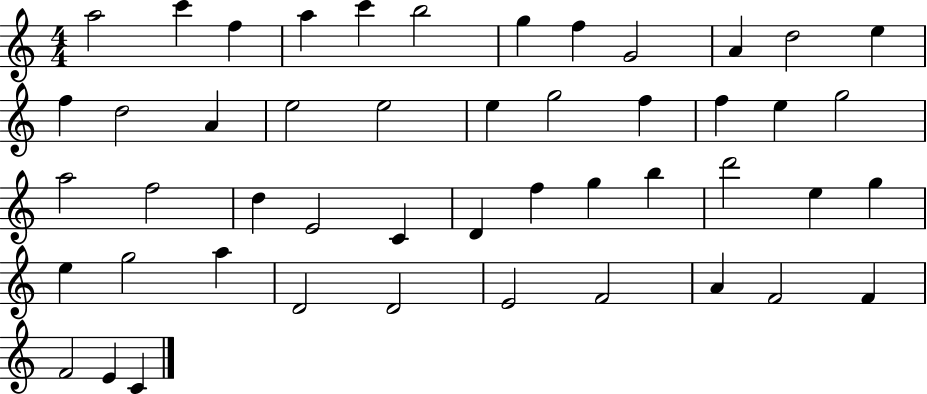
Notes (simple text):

A5/h C6/q F5/q A5/q C6/q B5/h G5/q F5/q G4/h A4/q D5/h E5/q F5/q D5/h A4/q E5/h E5/h E5/q G5/h F5/q F5/q E5/q G5/h A5/h F5/h D5/q E4/h C4/q D4/q F5/q G5/q B5/q D6/h E5/q G5/q E5/q G5/h A5/q D4/h D4/h E4/h F4/h A4/q F4/h F4/q F4/h E4/q C4/q